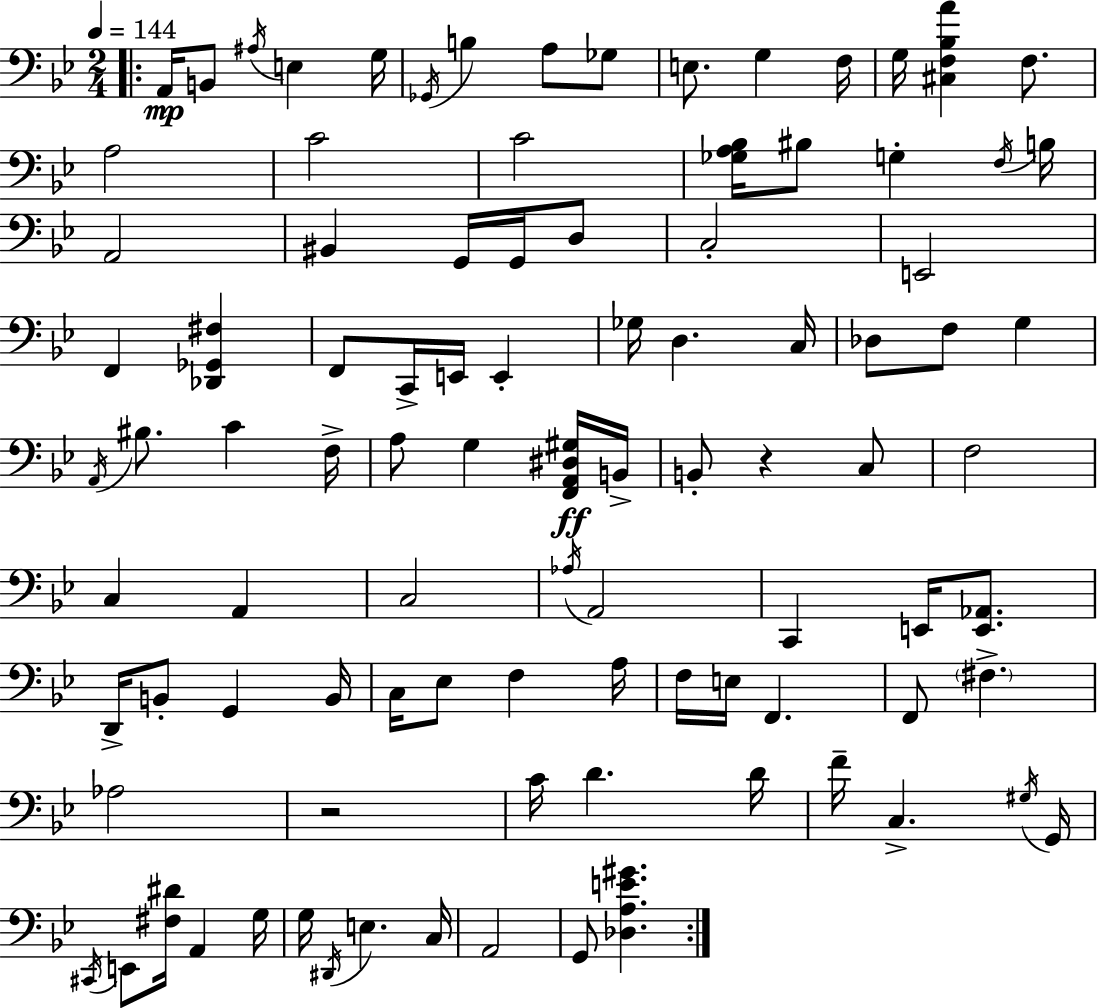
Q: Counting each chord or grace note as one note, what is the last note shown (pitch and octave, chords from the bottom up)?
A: [Db3,A3,E4,G#4]